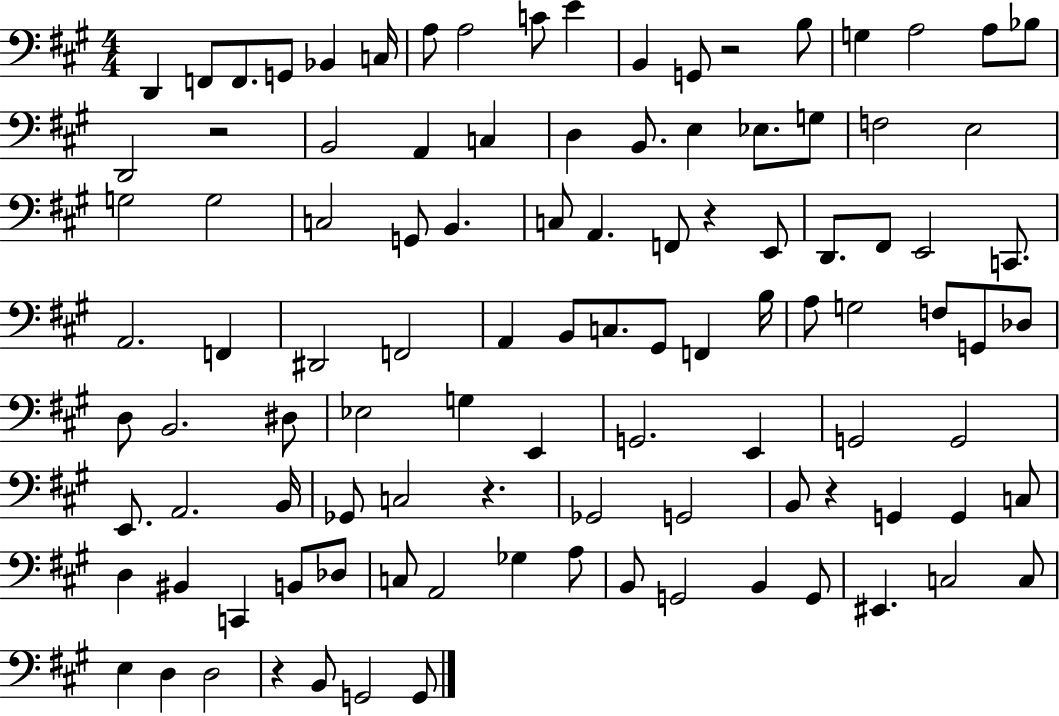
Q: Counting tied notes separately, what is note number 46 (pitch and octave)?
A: A2